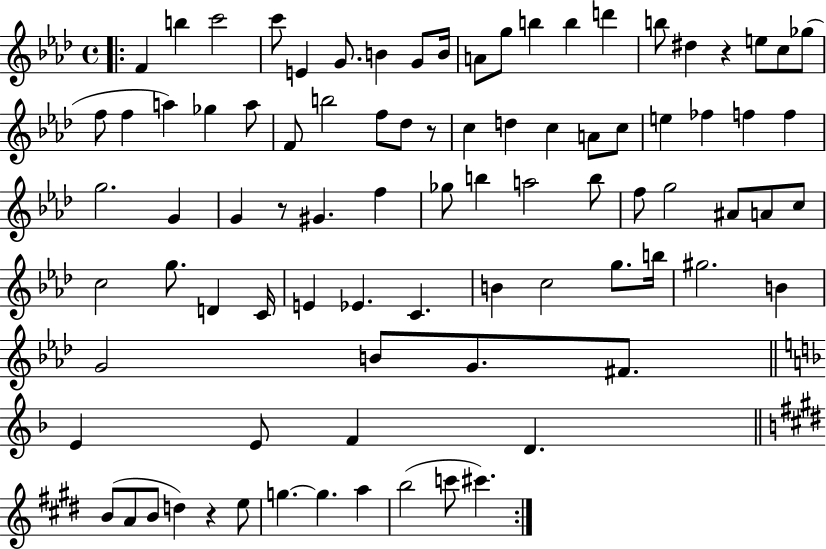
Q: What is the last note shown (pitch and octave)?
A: C#6